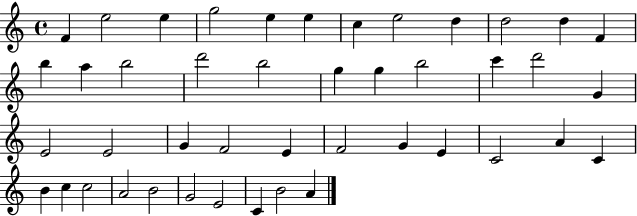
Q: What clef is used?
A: treble